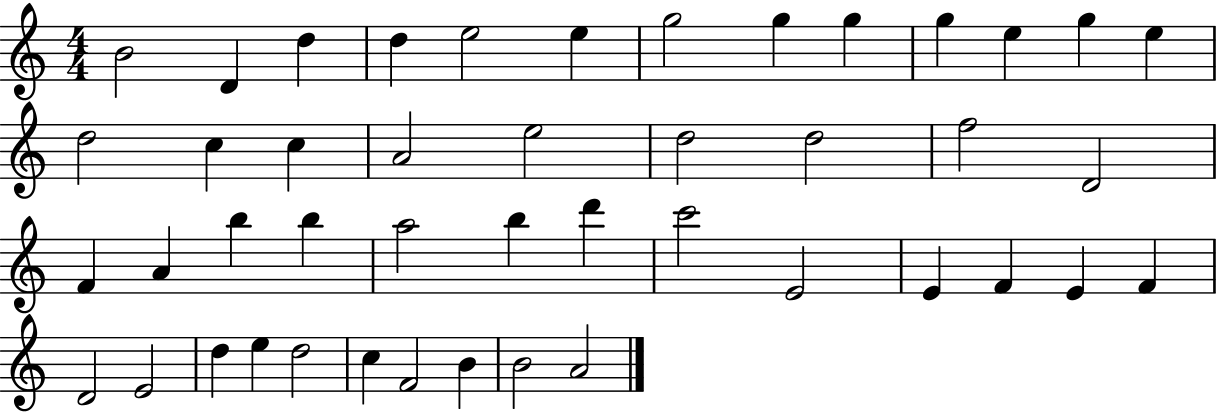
{
  \clef treble
  \numericTimeSignature
  \time 4/4
  \key c \major
  b'2 d'4 d''4 | d''4 e''2 e''4 | g''2 g''4 g''4 | g''4 e''4 g''4 e''4 | \break d''2 c''4 c''4 | a'2 e''2 | d''2 d''2 | f''2 d'2 | \break f'4 a'4 b''4 b''4 | a''2 b''4 d'''4 | c'''2 e'2 | e'4 f'4 e'4 f'4 | \break d'2 e'2 | d''4 e''4 d''2 | c''4 f'2 b'4 | b'2 a'2 | \break \bar "|."
}